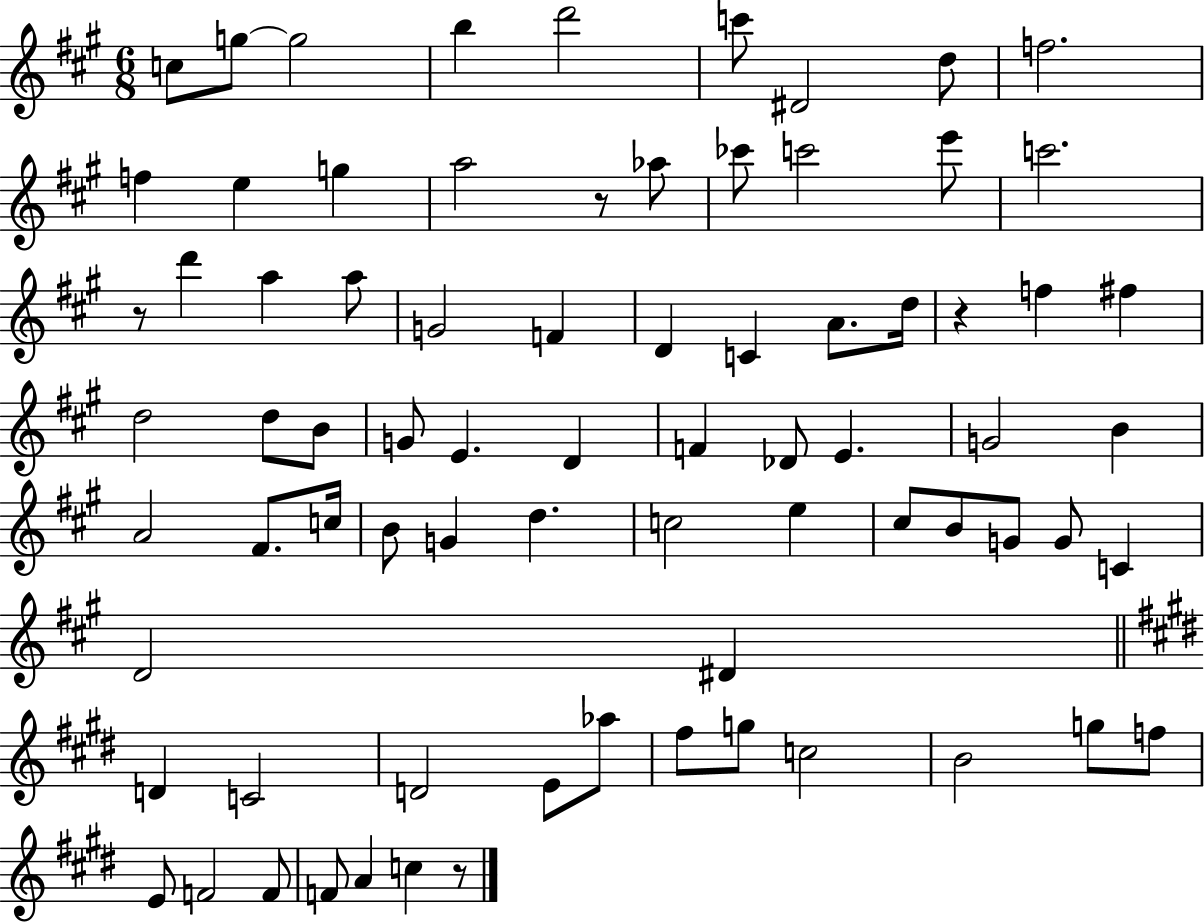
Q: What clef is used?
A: treble